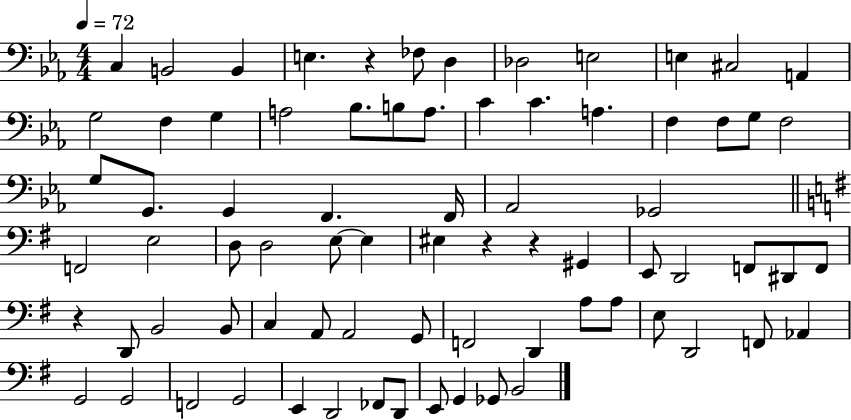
{
  \clef bass
  \numericTimeSignature
  \time 4/4
  \key ees \major
  \tempo 4 = 72
  c4 b,2 b,4 | e4. r4 fes8 d4 | des2 e2 | e4 cis2 a,4 | \break g2 f4 g4 | a2 bes8. b8 a8. | c'4 c'4. a4. | f4 f8 g8 f2 | \break g8 g,8. g,4 f,4. f,16 | aes,2 ges,2 | \bar "||" \break \key g \major f,2 e2 | d8 d2 e8~ e4 | eis4 r4 r4 gis,4 | e,8 d,2 f,8 dis,8 f,8 | \break r4 d,8 b,2 b,8 | c4 a,8 a,2 g,8 | f,2 d,4 a8 a8 | e8 d,2 f,8 aes,4 | \break g,2 g,2 | f,2 g,2 | e,4 d,2 fes,8 d,8 | e,8 g,4 ges,8 b,2 | \break \bar "|."
}